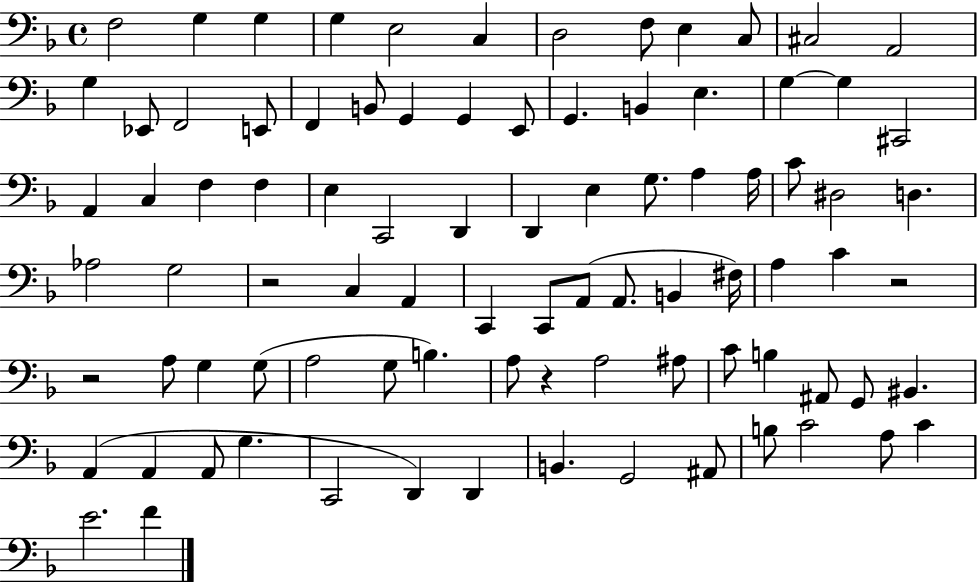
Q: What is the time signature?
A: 4/4